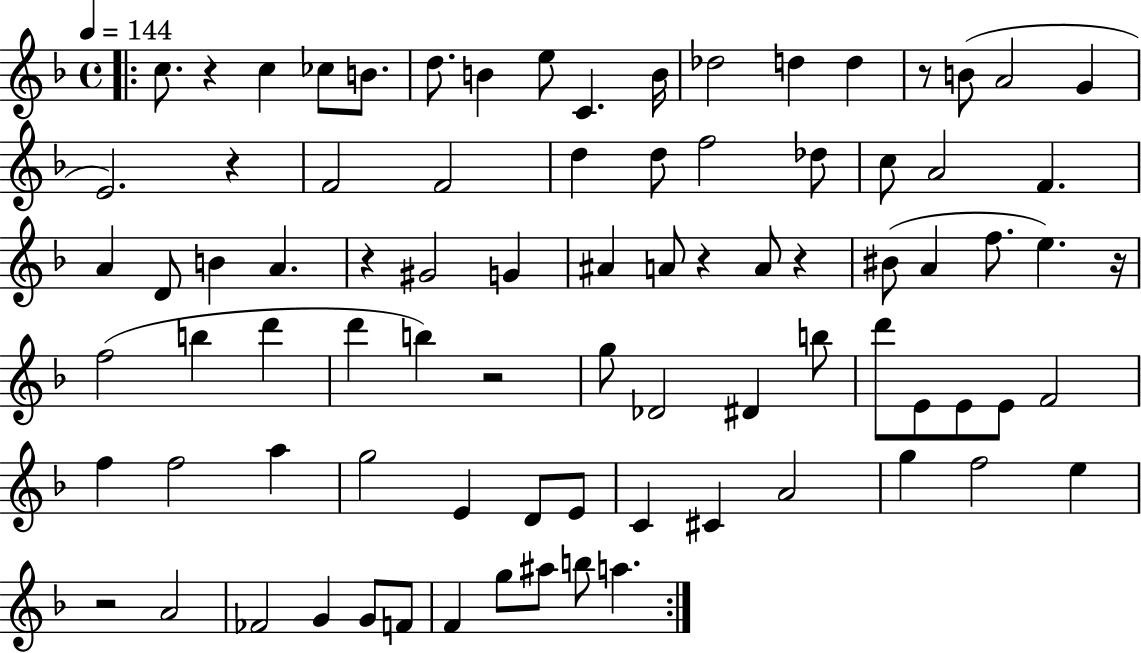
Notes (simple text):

C5/e. R/q C5/q Cb5/e B4/e. D5/e. B4/q E5/e C4/q. B4/s Db5/h D5/q D5/q R/e B4/e A4/h G4/q E4/h. R/q F4/h F4/h D5/q D5/e F5/h Db5/e C5/e A4/h F4/q. A4/q D4/e B4/q A4/q. R/q G#4/h G4/q A#4/q A4/e R/q A4/e R/q B#4/e A4/q F5/e. E5/q. R/s F5/h B5/q D6/q D6/q B5/q R/h G5/e Db4/h D#4/q B5/e D6/e E4/e E4/e E4/e F4/h F5/q F5/h A5/q G5/h E4/q D4/e E4/e C4/q C#4/q A4/h G5/q F5/h E5/q R/h A4/h Fb4/h G4/q G4/e F4/e F4/q G5/e A#5/e B5/e A5/q.